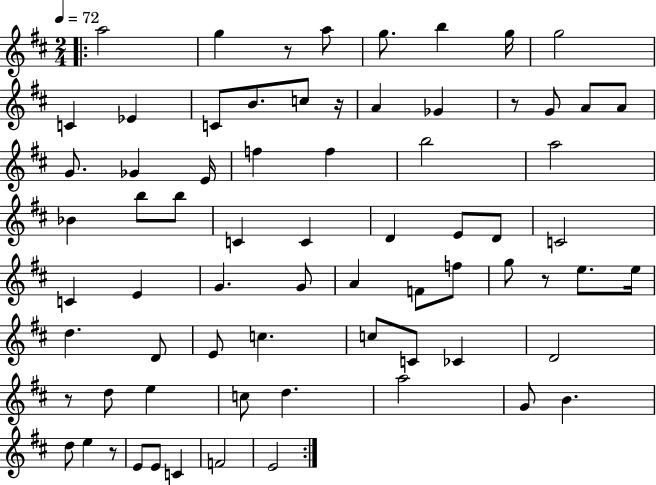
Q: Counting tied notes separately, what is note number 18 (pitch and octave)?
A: G4